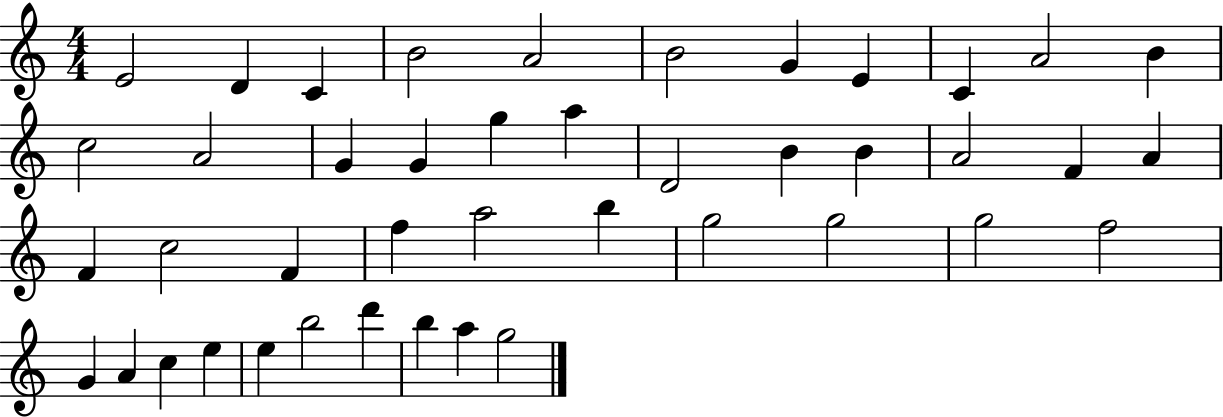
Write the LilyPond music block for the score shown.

{
  \clef treble
  \numericTimeSignature
  \time 4/4
  \key c \major
  e'2 d'4 c'4 | b'2 a'2 | b'2 g'4 e'4 | c'4 a'2 b'4 | \break c''2 a'2 | g'4 g'4 g''4 a''4 | d'2 b'4 b'4 | a'2 f'4 a'4 | \break f'4 c''2 f'4 | f''4 a''2 b''4 | g''2 g''2 | g''2 f''2 | \break g'4 a'4 c''4 e''4 | e''4 b''2 d'''4 | b''4 a''4 g''2 | \bar "|."
}